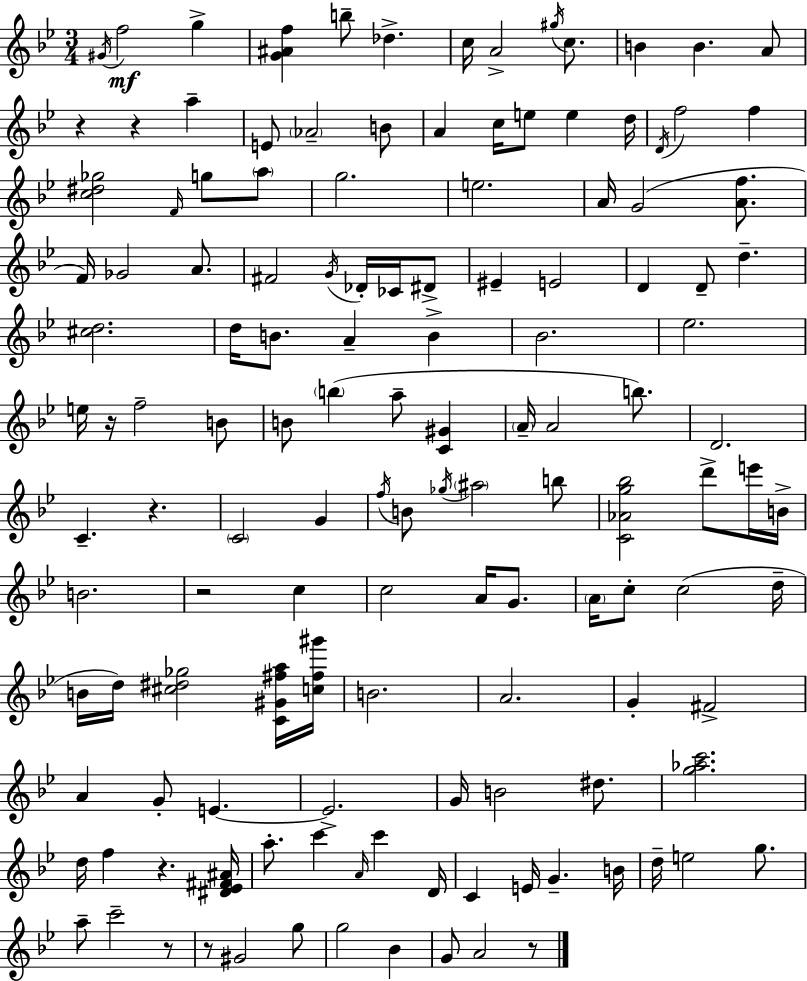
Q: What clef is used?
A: treble